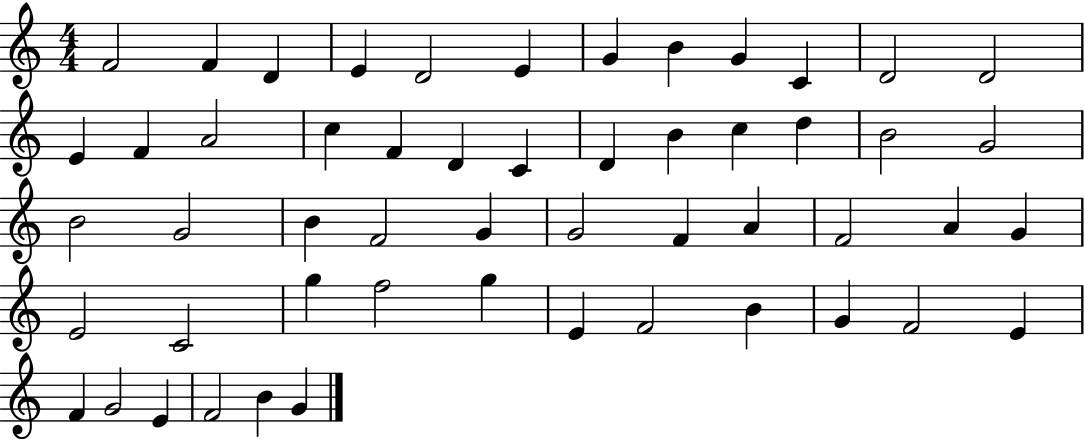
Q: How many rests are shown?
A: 0